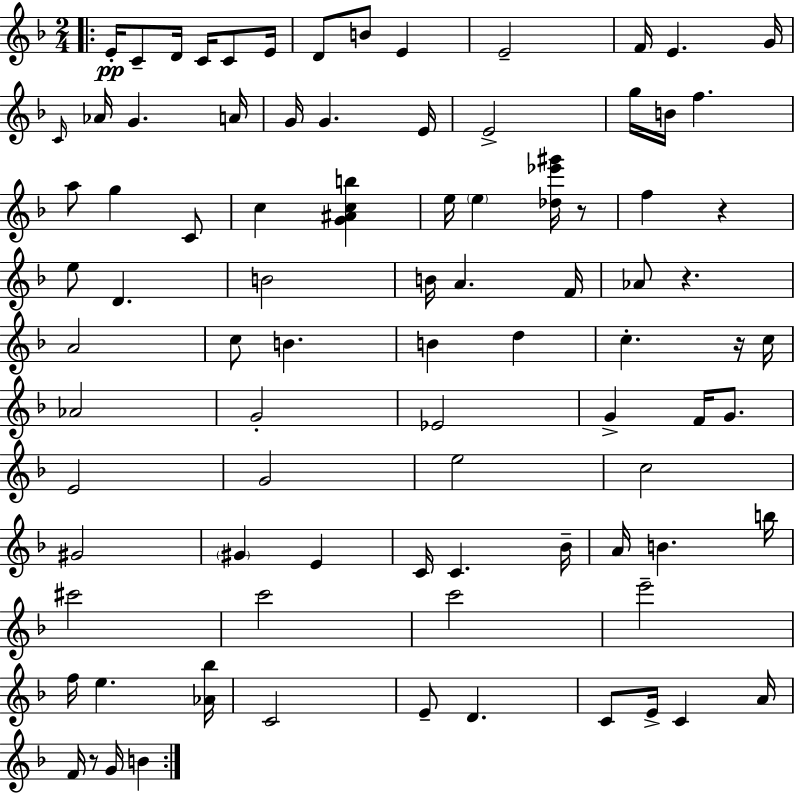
{
  \clef treble
  \numericTimeSignature
  \time 2/4
  \key d \minor
  \repeat volta 2 { \bar ".|:" e'16-.\pp c'8-- d'16 c'16 c'8 e'16 | d'8 b'8 e'4 | e'2-- | f'16 e'4. g'16 | \break \grace { c'16 } aes'16 g'4. a'16 | g'16 g'4. e'16 | e'2-> | g''16 b'16 f''4. | \break a''8 g''4 c'8 | c''4 <g' ais' c'' b''>4 | e''16 \parenthesize e''4 <des'' ees''' gis'''>16 r8 | f''4 r4 | \break e''8 d'4. | b'2 | b'16 a'4. f'16 | aes'8 r4. | \break a'2 | c''8 b'4. | b'4 d''4 | c''4.-. r16 c''16 | \break aes'2 | g'2-. | ees'2 | g'4-> f'16 g'8. | \break e'2 | g'2 | e''2 | c''2 | \break gis'2 | \parenthesize gis'4 e'4 | c'16 c'4. bes'16-- | a'16 b'4. b''16 | \break cis'''2 | c'''2 | c'''2 | e'''2-- | \break f''16 e''4. <aes' bes''>16 | c'2 | e'8-- d'4. | c'8 e'16-> c'4 a'16 | \break f'16 r8 g'16 b'4 | }
}